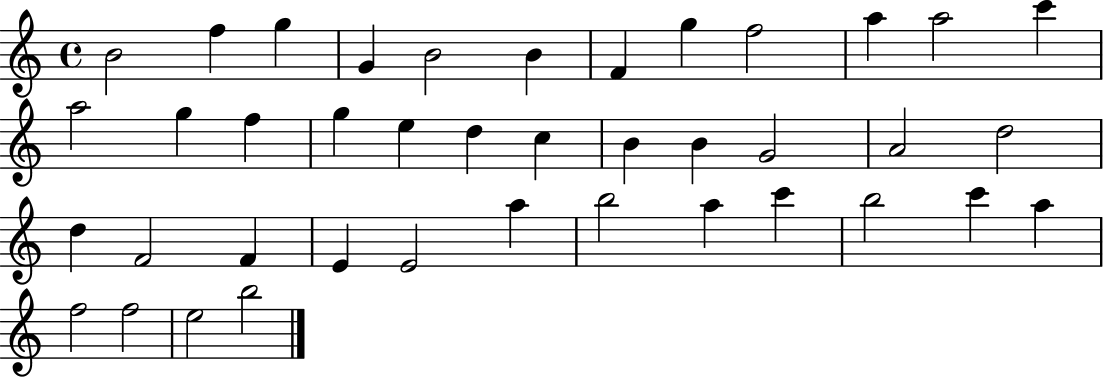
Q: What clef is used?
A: treble